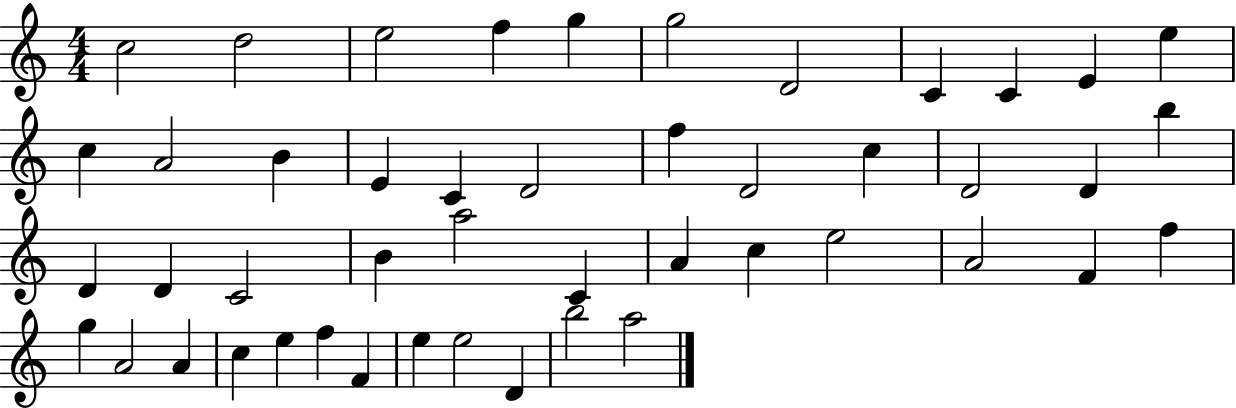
X:1
T:
M:4/4
L:1/8
K:C
c4 d4 | e4 f2 g2 | g4 D4 | C2 C2 E2 e2 |
c2 A4 B2 | E2 C2 D4 | f2 D4 c2 | D4 D2 b2 |
D2 D2 C4 | B2 a4 C2 | A2 c2 e4 | A4 F2 f2 |
g2 A4 A2 | c2 e2 f2 F2 | e2 e4 D2 | b4 a4 |]